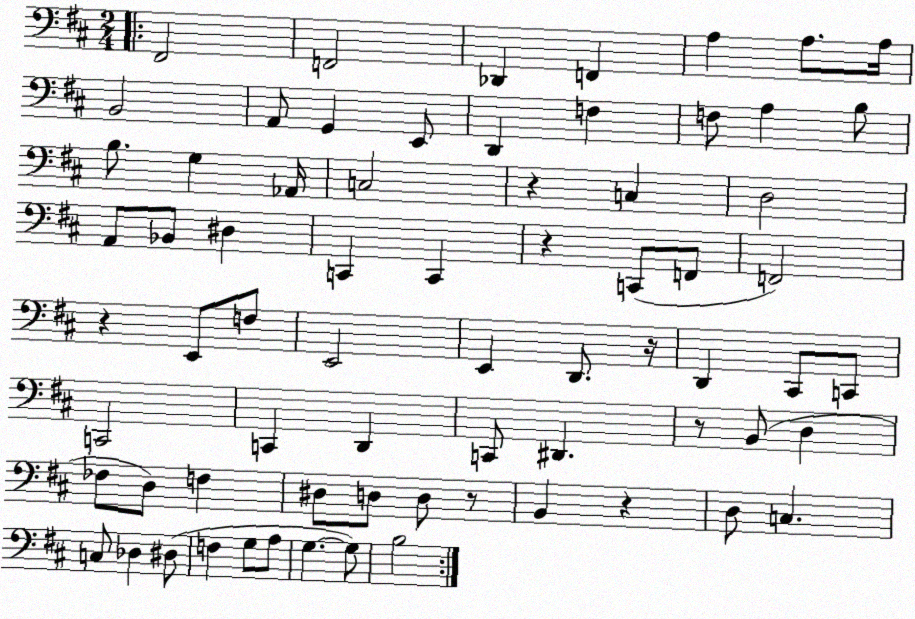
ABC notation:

X:1
T:
M:2/4
L:1/8
K:D clef=bass
|: F,,4 | =F,,4 | _D,,2 =F,,2 | A,2 A,3/2 A,/2 |
B,,4 | A,, G,,2 E,, | D,,2 =F,2 | =F, A,2 B, |
B,3/2 G,2 _A,,/2 | =C,4 | z2 =C,2 | D,4 |
A,, _B,, ^D,2 | =C,,2 =C,,2 | z2 (=C,, =F,, | =F,,4) |
z2 E,, =F, | E,,4 | E,,2 D,,3/2 z/2 | D,,2 C,, =C,, |
=C,,4 | =C,,2 D,,2 | =C,, ^D,,3 | z (B,, D,2 |
_F, D,) =F,2 | ^D, =D, =D, z | B,,2 z2 | D, =C,3 |
=C, _D,2 (^D, | =F,2 G, A, | G,3- G,) | B,4 :|